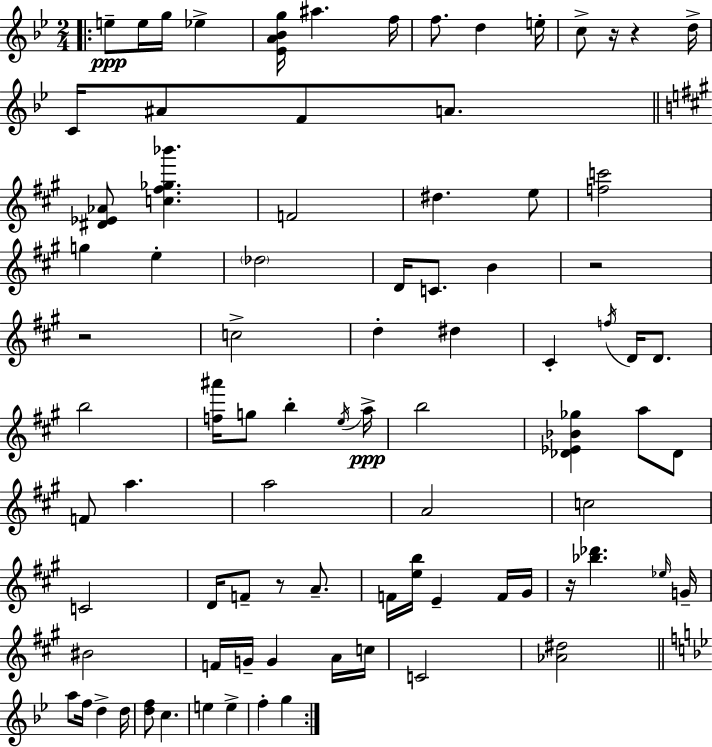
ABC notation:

X:1
T:
M:2/4
L:1/8
K:Bb
|: !ppp!!tenuto!=e =e/2 g/2 !accent!_e2 | [EABg]/2 ^a3 f/2 | f3/2 d2 .=e/2 | !accent!c z/2 z2 !accent!d/2 |
C/2 ^A F =A3/2 ||
K:A
[^D_E_A] [=cf_g_b']3 | =F4 | ^d3 e | [=f=c']4 |
=g2 .e2 | _d4 | D/2 =C3/2 B2 | z4 |
z4 | !accent!=c4 | .d2 ^d2 | .C2 {/=f/2} D/2 D3/2 |
b4 | [=f^a']/2 =g .b2 {/e/2} !ppp!!accent!=a/2 | b4 | [_D_E_B_g]2 a _D |
=F a3 | a4 | A4 | =c4 |
=C4 | D/2 !tenuto!=F z !tenuto!A3/2 | =F/2 [eb]/2 !tenuto!E2 =F/2 G/2 | z/2 [_b_d']3 {_e/2} !tenuto!=G/2 |
^B4 | =F/2 !tenuto!=G/2 =G2 A/2 =c/2 | =C4 | [_A^d]4 ||
K:Bb
a f/2 !accent!d2 d/2 | [df] c3 | =e2 !accent!=e2 | .f2 g2 :|